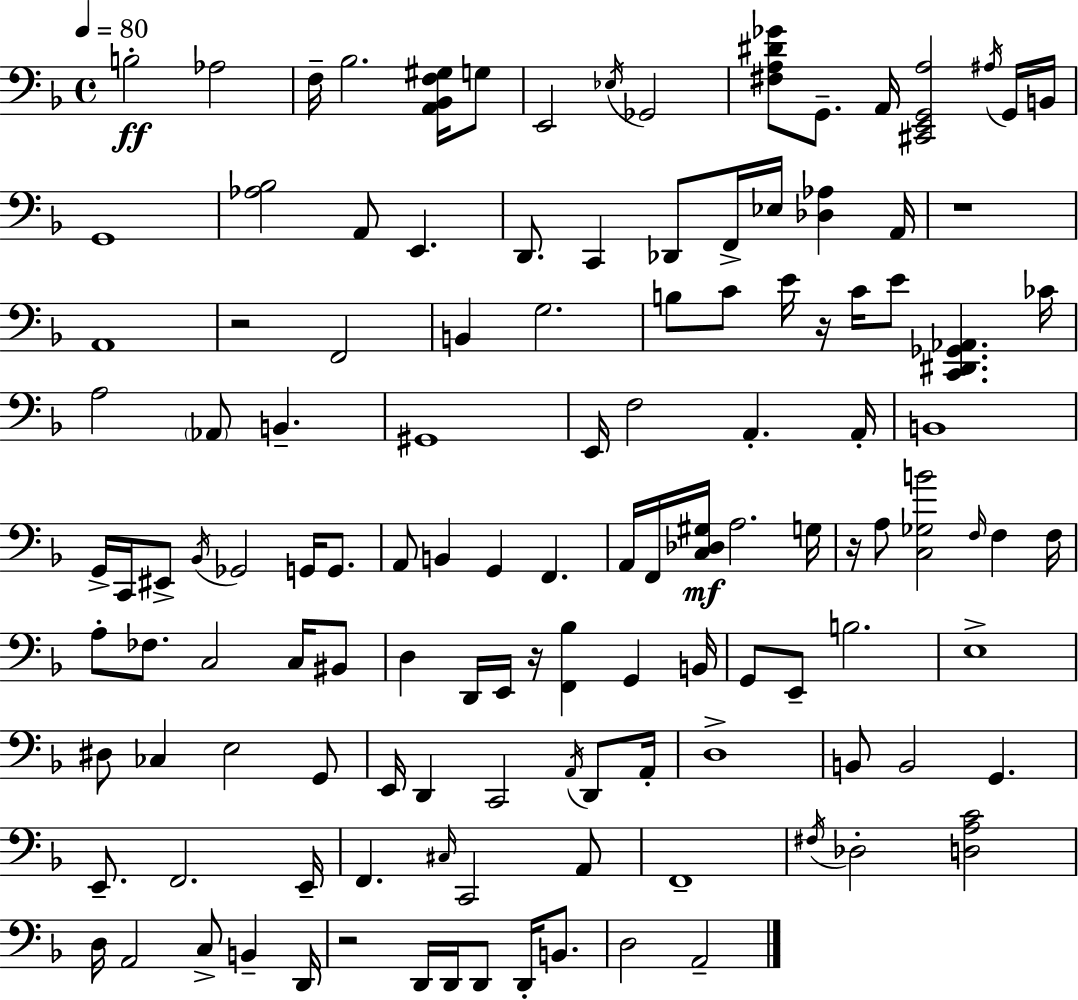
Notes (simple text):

B3/h Ab3/h F3/s Bb3/h. [A2,Bb2,F3,G#3]/s G3/e E2/h {Eb3/s} Gb2/h [F#3,A3,D#4,Gb4]/e G2/e. A2/s [C#2,E2,G2,A3]/h {A#3/s} G2/s B2/s G2/w [Ab3,Bb3]/h A2/e E2/q. D2/e. C2/q Db2/e F2/s Eb3/s [Db3,Ab3]/q A2/s R/w A2/w R/h F2/h B2/q G3/h. B3/e C4/e E4/s R/s C4/s E4/e [C2,D#2,Gb2,Ab2]/q. Cb4/s A3/h Ab2/e B2/q. G#2/w E2/s F3/h A2/q. A2/s B2/w G2/s C2/s E#2/e {Bb2/s} Gb2/h G2/s G2/e. A2/e B2/q G2/q F2/q. A2/s F2/s [C3,Db3,G#3]/s A3/h. G3/s R/s A3/e [C3,Gb3,B4]/h {F3/s} F3/q F3/s A3/e Fb3/e. C3/h C3/s B#2/e D3/q D2/s E2/s R/s [F2,Bb3]/q G2/q B2/s G2/e E2/e B3/h. E3/w D#3/e Cb3/q E3/h G2/e E2/s D2/q C2/h {A2/s} D2/e A2/s D3/w B2/e B2/h G2/q. E2/e. F2/h. E2/s F2/q. {C#3/s} C2/h A2/e F2/w {F#3/s} Db3/h [D3,A3,C4]/h D3/s A2/h C3/e B2/q D2/s R/h D2/s D2/s D2/e D2/s B2/e. D3/h A2/h